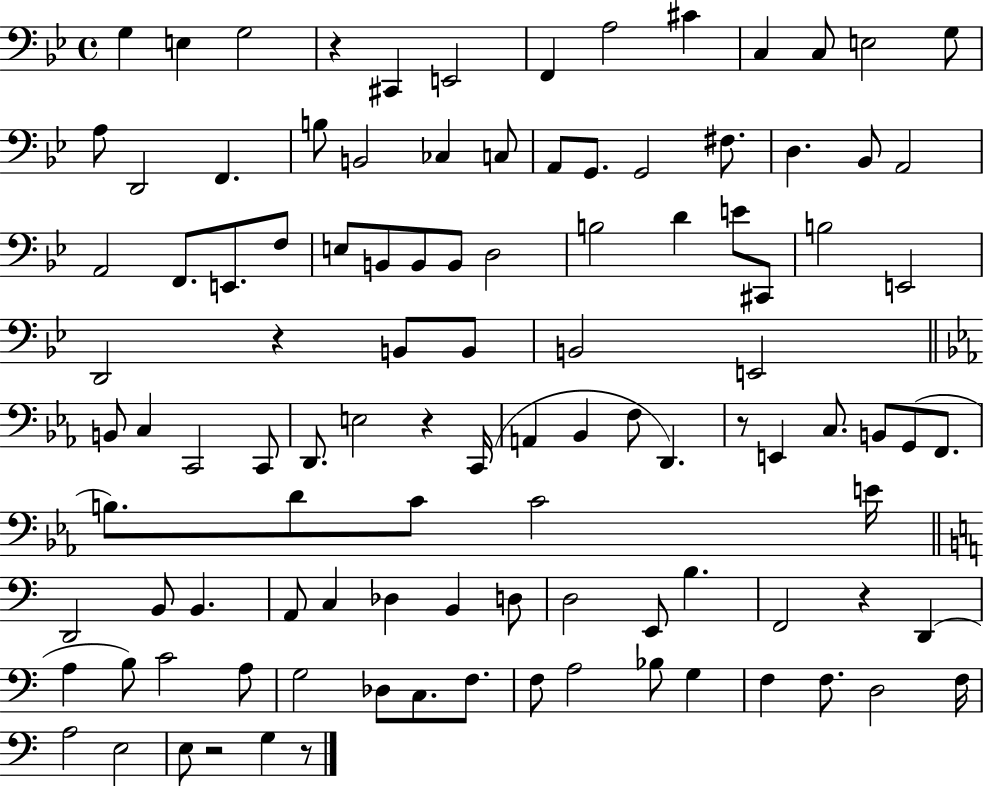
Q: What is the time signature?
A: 4/4